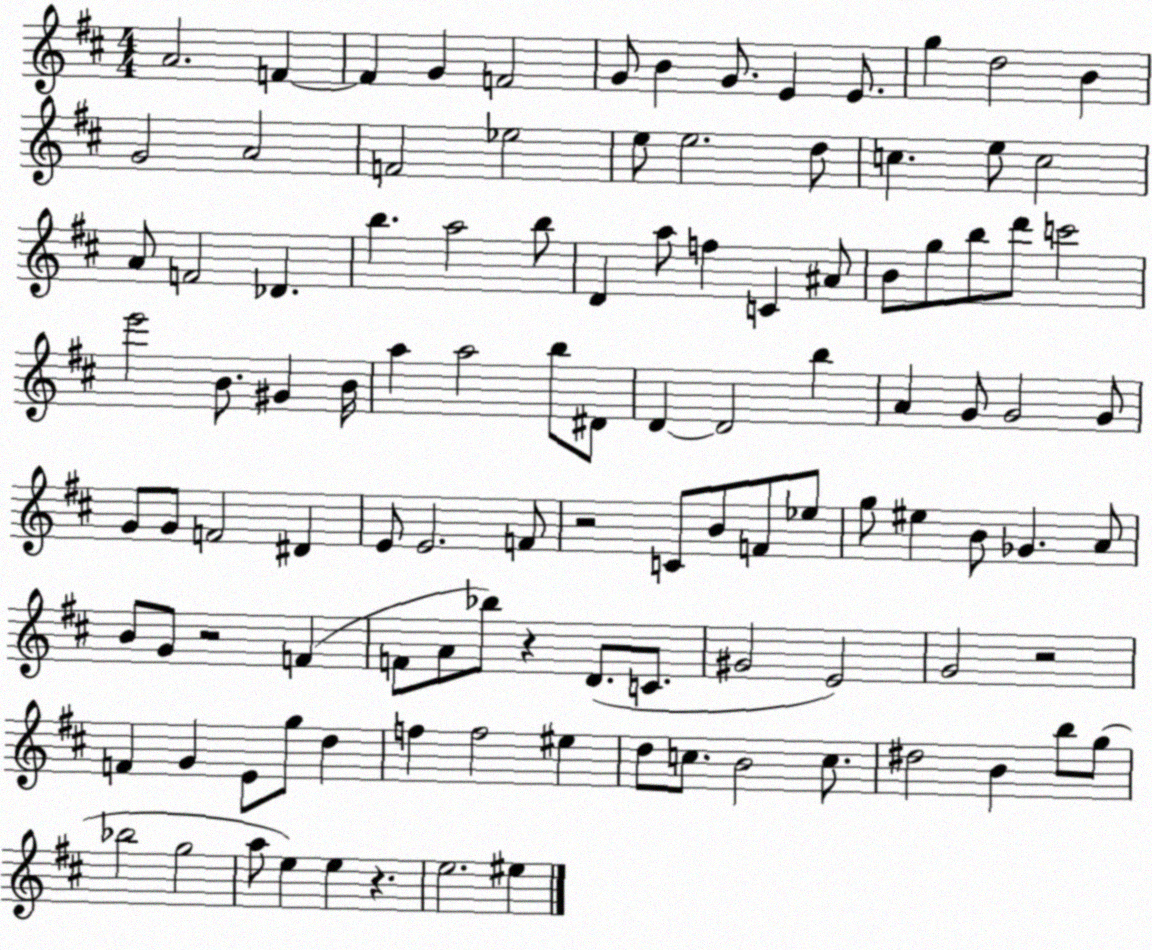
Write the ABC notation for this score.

X:1
T:
M:4/4
L:1/8
K:D
A6 =F2- | =F2 G2 =F4 | G B2 G3/2 E2 E3/2 | g2 d4 B2 |
G4 A4 | =F4 _e4 | e e6 d | =c3 e =c4 |
A =F4 _D3 | b3 a4 b | D2 a =f2 =C2 ^A | B g b d' =c'4 |
e'4 B3/2 ^G2 B/2 | a2 a4 b ^D | D2- D4 b2 | A2 G G4 G |
G G =F4 ^D2 | E E6 =F | z4 =C B =F _e | g ^e2 B _G3 A |
B G z4 (=F2 | =F A _b) z2 (D3/2 =C3/2 | ^G4 E4) | G4 z4 |
=F2 G2 E g d2 | =f2 =f4 ^e2 | d =c3/2 B4 =c3/2 | ^d4 B2 b (g |
_b4 g4 | a e2) e2 z3 | e6 ^e2 |]